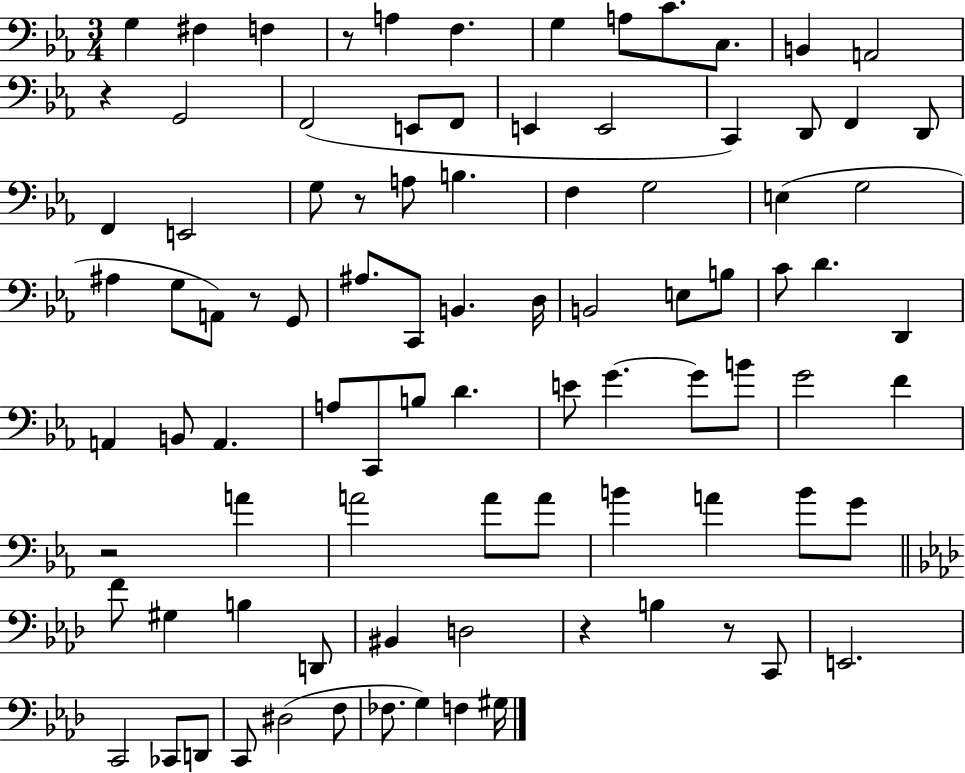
{
  \clef bass
  \numericTimeSignature
  \time 3/4
  \key ees \major
  g4 fis4 f4 | r8 a4 f4. | g4 a8 c'8. c8. | b,4 a,2 | \break r4 g,2 | f,2( e,8 f,8 | e,4 e,2 | c,4) d,8 f,4 d,8 | \break f,4 e,2 | g8 r8 a8 b4. | f4 g2 | e4( g2 | \break ais4 g8 a,8) r8 g,8 | ais8. c,8 b,4. d16 | b,2 e8 b8 | c'8 d'4. d,4 | \break a,4 b,8 a,4. | a8 c,8 b8 d'4. | e'8 g'4.~ g'8 b'8 | g'2 f'4 | \break r2 a'4 | a'2 a'8 a'8 | b'4 a'4 b'8 g'8 | \bar "||" \break \key aes \major f'8 gis4 b4 d,8 | bis,4 d2 | r4 b4 r8 c,8 | e,2. | \break c,2 ces,8 d,8 | c,8 dis2( f8 | fes8. g4) f4 gis16 | \bar "|."
}